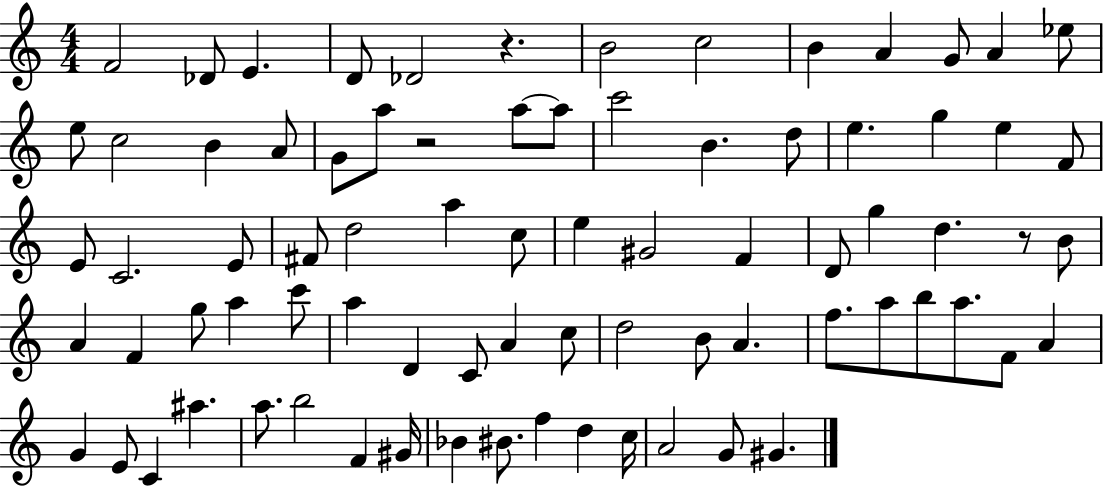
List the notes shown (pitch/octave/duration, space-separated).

F4/h Db4/e E4/q. D4/e Db4/h R/q. B4/h C5/h B4/q A4/q G4/e A4/q Eb5/e E5/e C5/h B4/q A4/e G4/e A5/e R/h A5/e A5/e C6/h B4/q. D5/e E5/q. G5/q E5/q F4/e E4/e C4/h. E4/e F#4/e D5/h A5/q C5/e E5/q G#4/h F4/q D4/e G5/q D5/q. R/e B4/e A4/q F4/q G5/e A5/q C6/e A5/q D4/q C4/e A4/q C5/e D5/h B4/e A4/q. F5/e. A5/e B5/e A5/e. F4/e A4/q G4/q E4/e C4/q A#5/q. A5/e. B5/h F4/q G#4/s Bb4/q B#4/e. F5/q D5/q C5/s A4/h G4/e G#4/q.